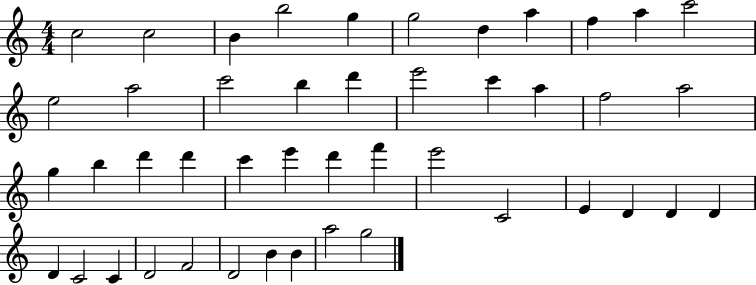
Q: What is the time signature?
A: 4/4